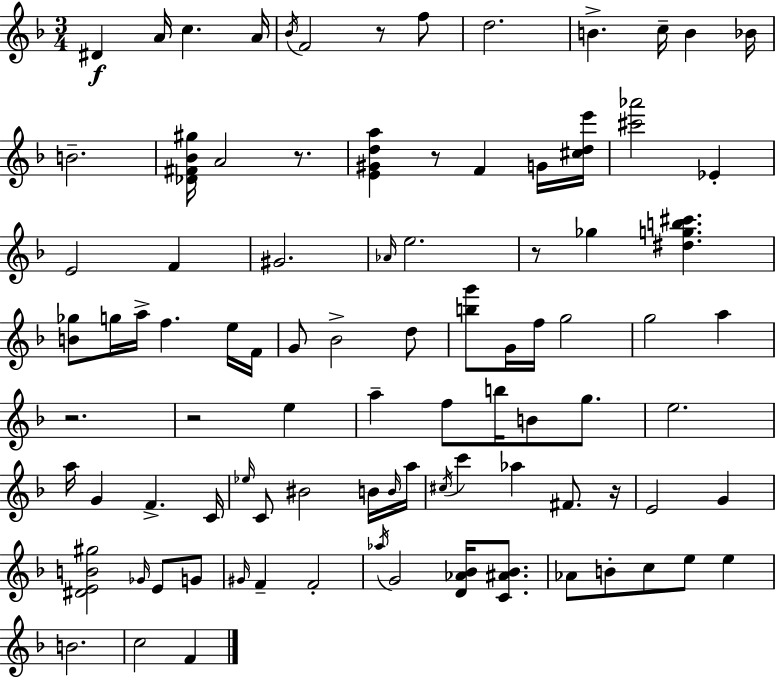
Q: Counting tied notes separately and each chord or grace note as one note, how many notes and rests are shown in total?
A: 92